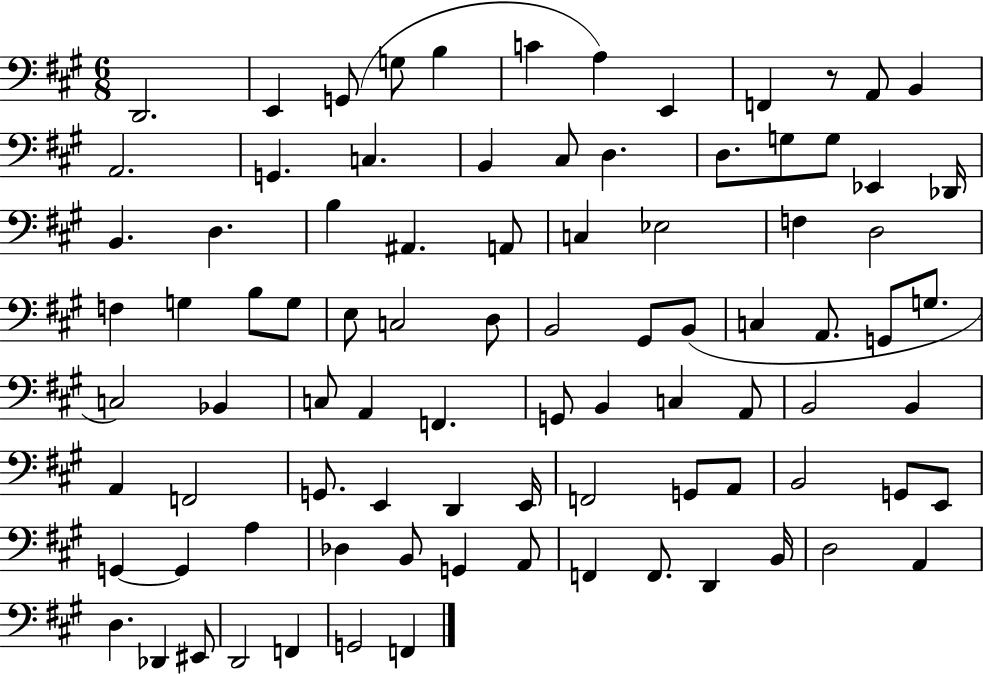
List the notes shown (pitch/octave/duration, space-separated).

D2/h. E2/q G2/e G3/e B3/q C4/q A3/q E2/q F2/q R/e A2/e B2/q A2/h. G2/q. C3/q. B2/q C#3/e D3/q. D3/e. G3/e G3/e Eb2/q Db2/s B2/q. D3/q. B3/q A#2/q. A2/e C3/q Eb3/h F3/q D3/h F3/q G3/q B3/e G3/e E3/e C3/h D3/e B2/h G#2/e B2/e C3/q A2/e. G2/e G3/e. C3/h Bb2/q C3/e A2/q F2/q. G2/e B2/q C3/q A2/e B2/h B2/q A2/q F2/h G2/e. E2/q D2/q E2/s F2/h G2/e A2/e B2/h G2/e E2/e G2/q G2/q A3/q Db3/q B2/e G2/q A2/e F2/q F2/e. D2/q B2/s D3/h A2/q D3/q. Db2/q E#2/e D2/h F2/q G2/h F2/q